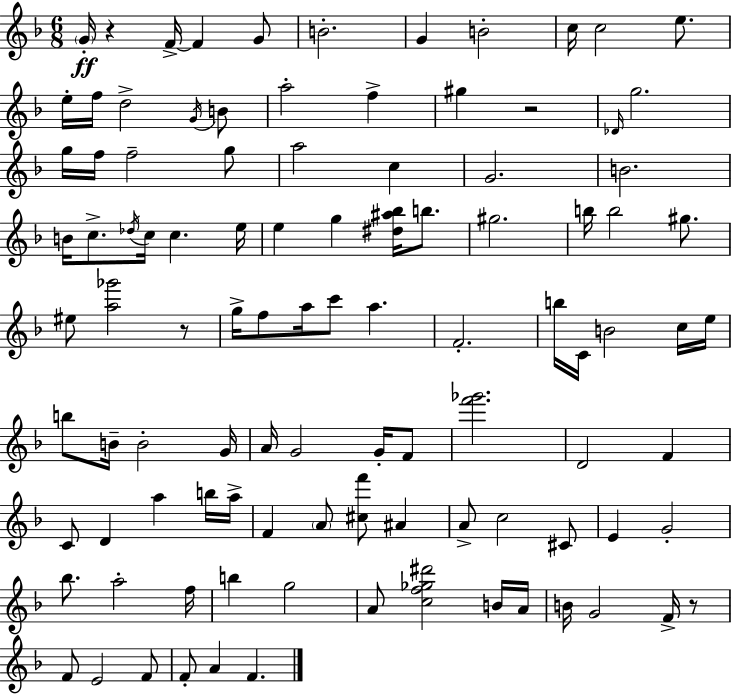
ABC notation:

X:1
T:
M:6/8
L:1/8
K:Dm
!ff!.G/2 z2 !accent!F/2- F2 G | .=B6 | G2 .=B4 | c/2 c4 e3/2 |
.e/2 f/2 !accent!d4 {/G/2} =B | .a4 !accent!f2 | ^g2 z4 | {_D/2} g6 |
g/2 f/2 !tenuto!f4 g | a4 c2 | G6 | =B6 |
=B/2 !accent!c3/2 {/_d/2} c/2 c3 e/2 | e2 g2 [^d^ab]/2 =b3/2 | ^g6 | =b/2 =b4 ^g3/2 |
^e [a_g']4 z | !accent!g/2 f a/2 c' a3 | .F6 | =b/2 C/2 =B4 c/2 e/2 |
=b !tenuto!=B/2 .=B4 G/2 | A/2 G4 .G/2 F | [f'_g']6 | D4 F2 |
C D2 a2 =b/2 !accent!a/2 | F2 A [^cf'] ^A2 | !accent!A c4 ^C | E2 .G4 |
b3/2 .a4 f/2 | =b2 g4 | A [cf_g^d']4 =B/2 A/2 | =B/2 G4 !accent!F/2 z |
F E4 F | .F A2 F3 |]